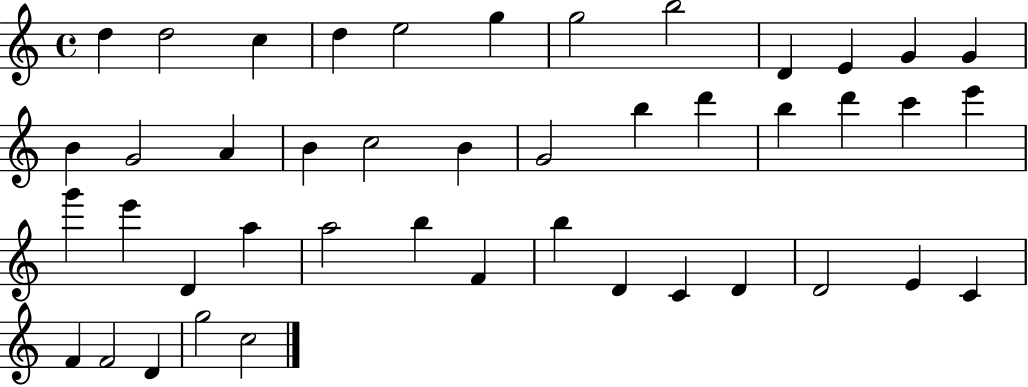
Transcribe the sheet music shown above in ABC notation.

X:1
T:
M:C
L:1/8
K:C
d2 d4 c2 | d2 e4 g2 | g4 b4 | D2 E2 G2 G2 |
B2 G4 A2 | B2 c4 B2 | G4 b2 d'2 | b2 d'2 c'2 e'2 |
g'2 e'2 D2 a2 | a4 b2 F2 | b2 D2 C2 D2 | D4 E2 C2 |
F2 F4 D2 | g4 c4 |]